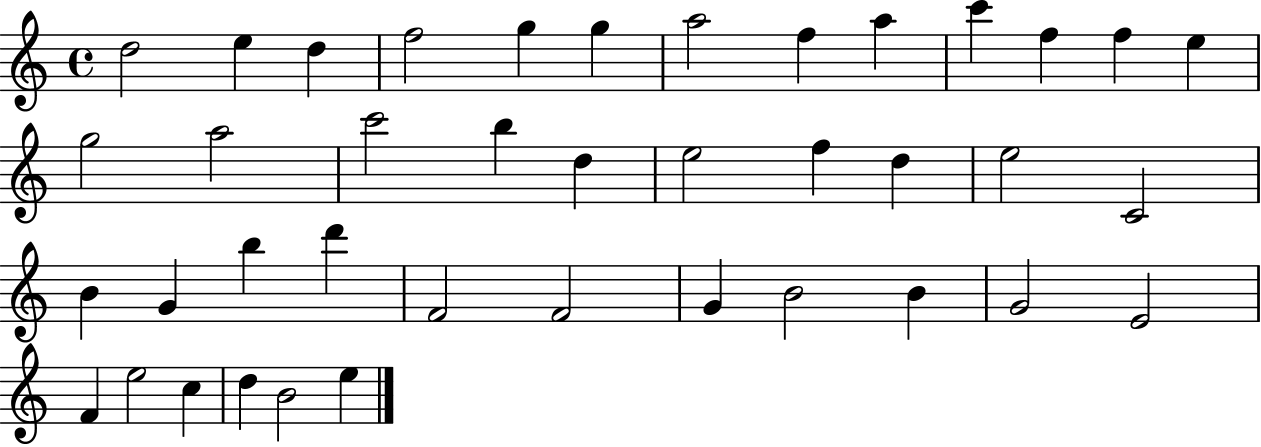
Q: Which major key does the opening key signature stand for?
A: C major